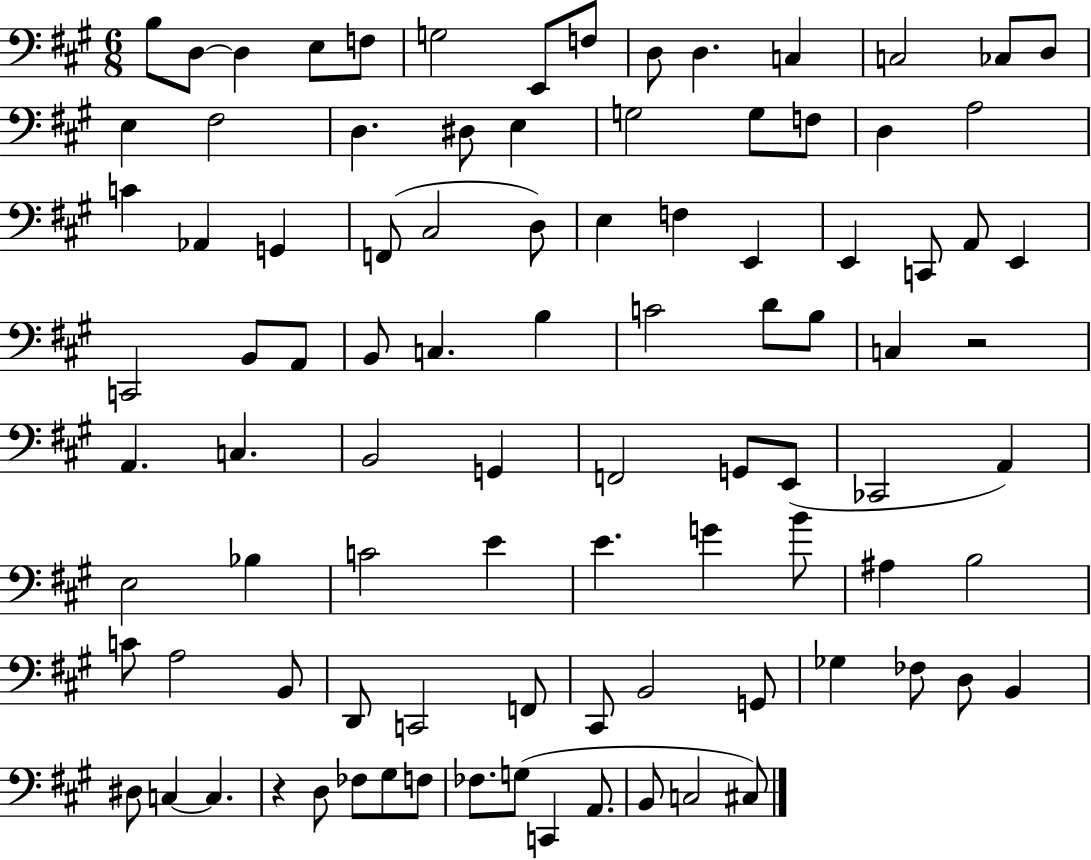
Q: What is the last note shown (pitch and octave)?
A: C#3